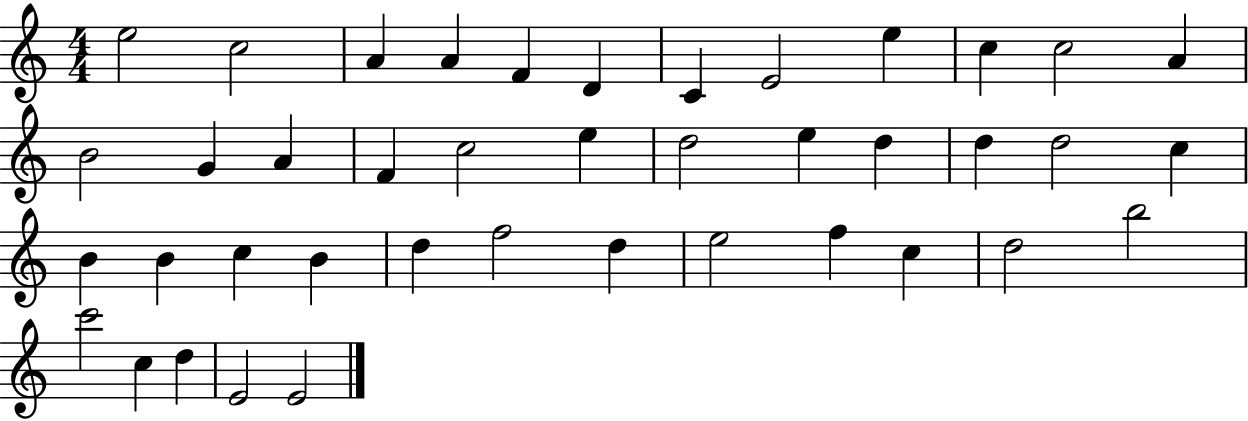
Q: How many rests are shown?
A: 0